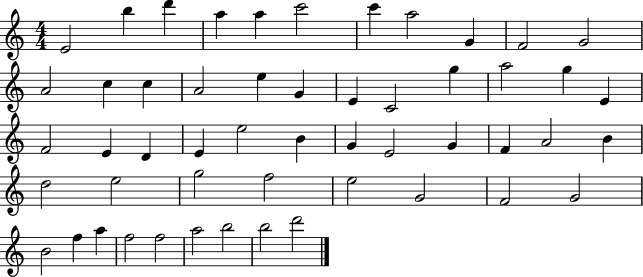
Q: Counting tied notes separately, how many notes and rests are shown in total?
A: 52